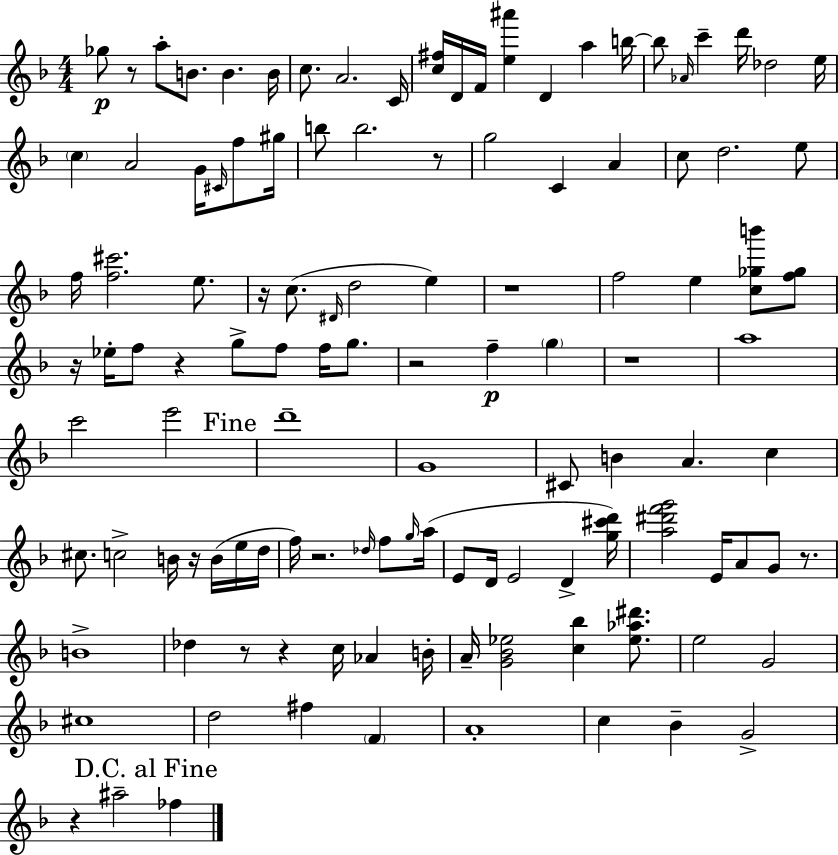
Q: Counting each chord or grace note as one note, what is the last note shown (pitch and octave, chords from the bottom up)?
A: Fb5